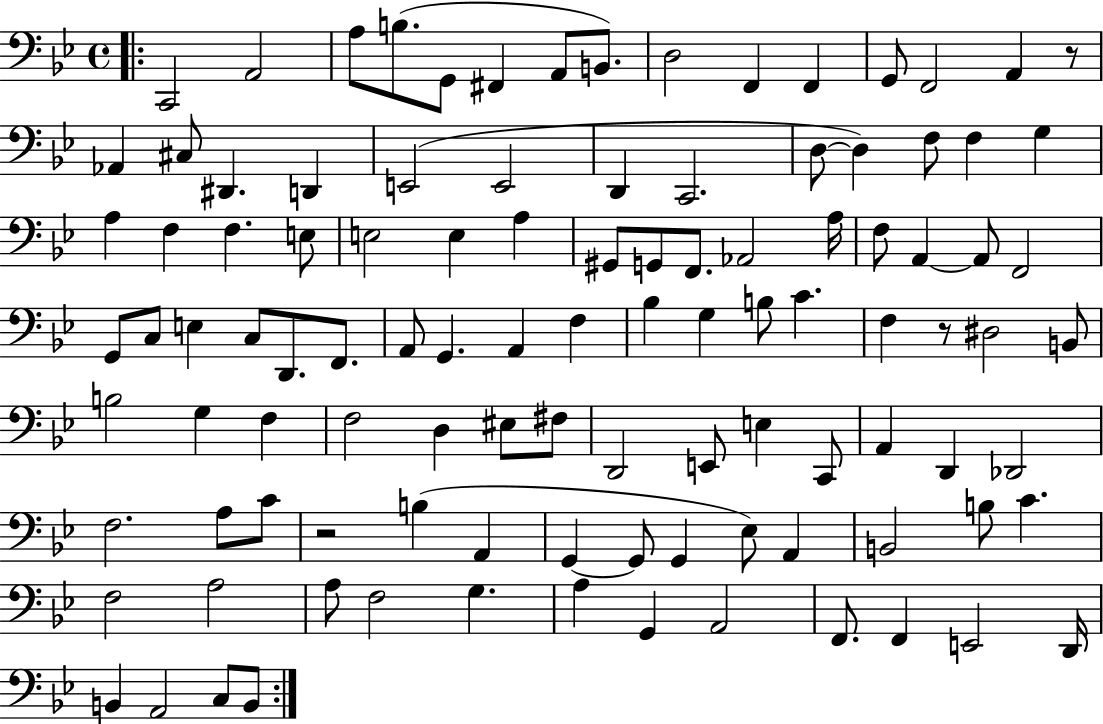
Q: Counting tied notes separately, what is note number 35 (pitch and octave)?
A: G#2